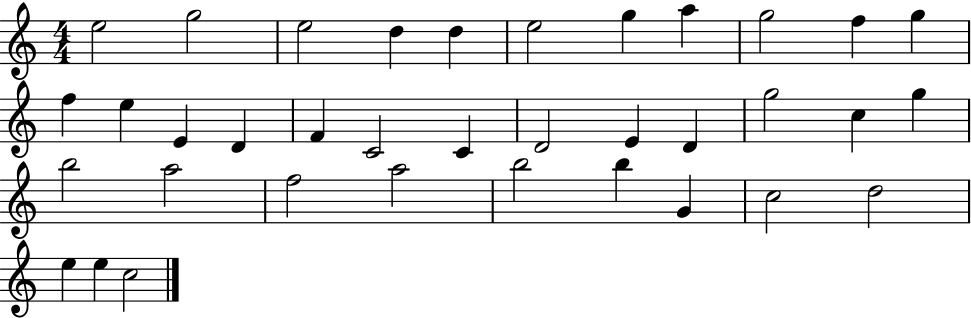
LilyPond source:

{
  \clef treble
  \numericTimeSignature
  \time 4/4
  \key c \major
  e''2 g''2 | e''2 d''4 d''4 | e''2 g''4 a''4 | g''2 f''4 g''4 | \break f''4 e''4 e'4 d'4 | f'4 c'2 c'4 | d'2 e'4 d'4 | g''2 c''4 g''4 | \break b''2 a''2 | f''2 a''2 | b''2 b''4 g'4 | c''2 d''2 | \break e''4 e''4 c''2 | \bar "|."
}